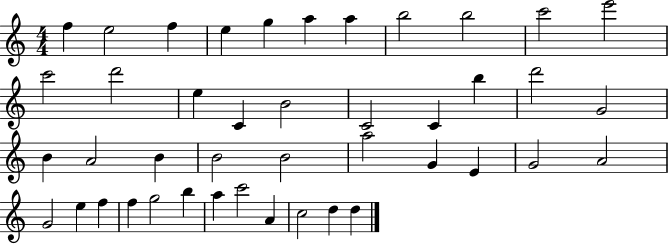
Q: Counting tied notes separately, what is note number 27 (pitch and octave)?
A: A5